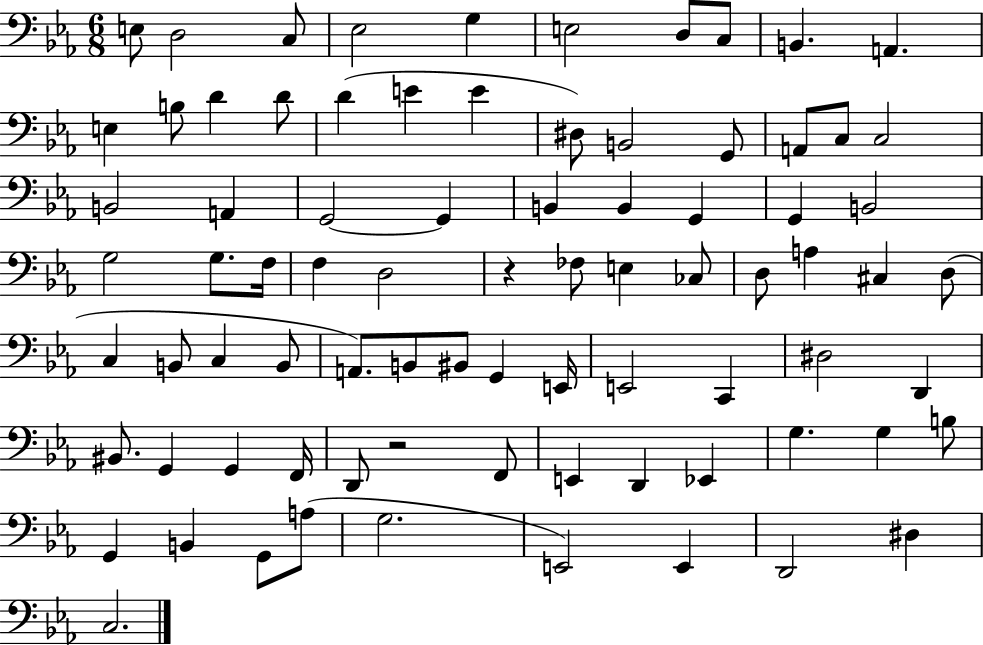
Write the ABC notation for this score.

X:1
T:
M:6/8
L:1/8
K:Eb clef=bass
=E, D,4 C, | E,4 G,2 | =E,4 D, C, | =B,,3 =A,,3 |
=E,2 =B, D2 D | (D2 =E2 =E2 | ^D,) =B,,4 G,, | =A,, C, C,4 |
=B,,4 =A,,2 | G,,4- G,,2 | =B,,2 =B,,2 G,,2 | G,,2 =B,,4 |
G,4 G,3/2 F,/2 | F,2 D,4 | z2 _F, =E,2 _C, | D, =A,2 ^C,2 (D, |
C,2 =B,, C,2 =B,, | =A,,3/2) =B,, ^B,, G,,2 =E,,/2 | =E,,4 C,,2 | ^D,4 =D,,2 |
^B,,3/2 G,,2 G,,2 F,,/2 | D,, z4 F,, | =E,,2 D,,2 _E,,2 | G,3 G,2 =B, |
G,,2 =B,,2 G,, (=A, | G,6 | =E,,4) =E,,2 | D,,4 ^D,2 |
C,6 |]